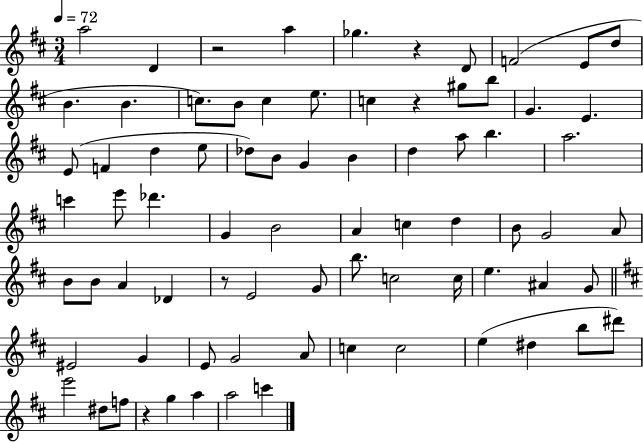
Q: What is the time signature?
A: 3/4